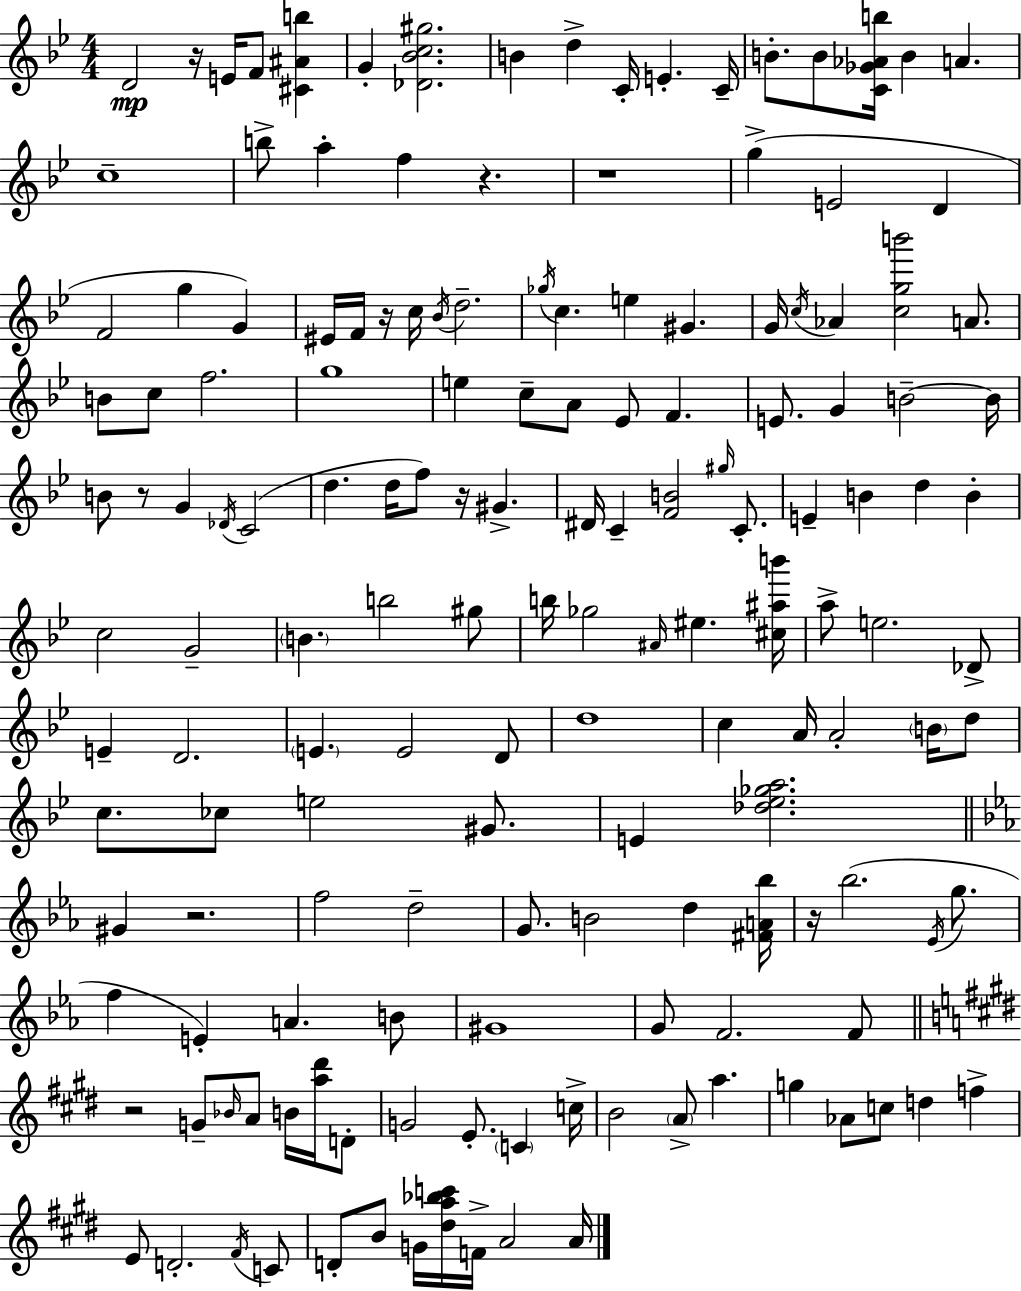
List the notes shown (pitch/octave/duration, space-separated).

D4/h R/s E4/s F4/e [C#4,A#4,B5]/q G4/q [Db4,Bb4,C5,G#5]/h. B4/q D5/q C4/s E4/q. C4/s B4/e. B4/e [C4,Gb4,Ab4,B5]/s B4/q A4/q. C5/w B5/e A5/q F5/q R/q. R/w G5/q E4/h D4/q F4/h G5/q G4/q E#4/s F4/s R/s C5/s {Bb4/s} D5/h. {Gb5/s} C5/q. E5/q G#4/q. G4/s {C5/s} Ab4/q [C5,G5,B6]/h A4/e. B4/e C5/e F5/h. G5/w E5/q C5/e A4/e Eb4/e F4/q. E4/e. G4/q B4/h B4/s B4/e R/e G4/q {Db4/s} C4/h D5/q. D5/s F5/e R/s G#4/q. D#4/s C4/q [F4,B4]/h {G#5/s} C4/e. E4/q B4/q D5/q B4/q C5/h G4/h B4/q. B5/h G#5/e B5/s Gb5/h {A#4/s} E#5/q. [C#5,A#5,B6]/s A5/e E5/h. Db4/e E4/q D4/h. E4/q. E4/h D4/e D5/w C5/q A4/s A4/h B4/s D5/e C5/e. Cb5/e E5/h G#4/e. E4/q [Db5,Eb5,Gb5,A5]/h. G#4/q R/h. F5/h D5/h G4/e. B4/h D5/q [F#4,A4,Bb5]/s R/s Bb5/h. {Eb4/s} G5/e. F5/q E4/q A4/q. B4/e G#4/w G4/e F4/h. F4/e R/h G4/e {Bb4/s} A4/e B4/s [A5,D#6]/s D4/e G4/h E4/e. C4/q C5/s B4/h A4/e A5/q. G5/q Ab4/e C5/e D5/q F5/q E4/e D4/h. {F#4/s} C4/e D4/e B4/e G4/s [D#5,A5,Bb5,C6]/s F4/s A4/h A4/s